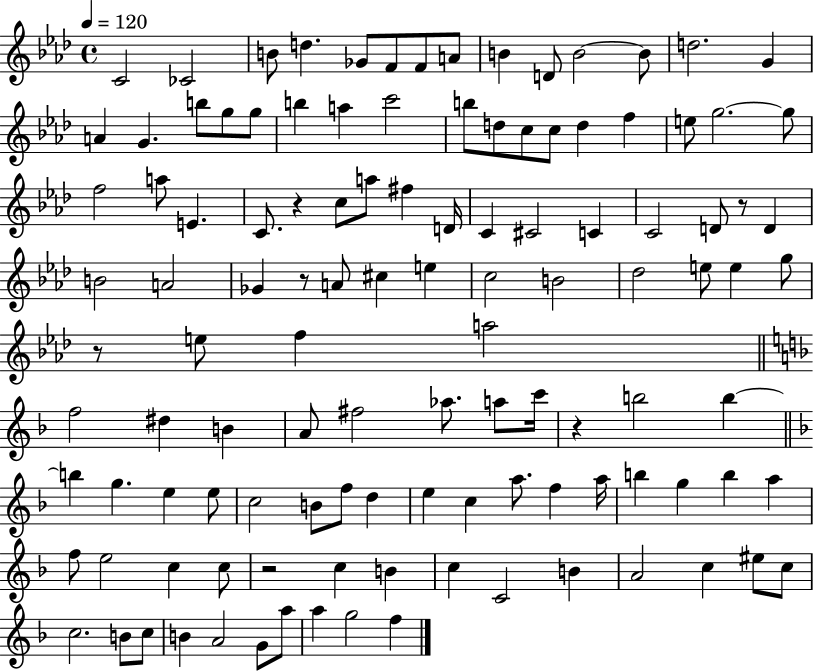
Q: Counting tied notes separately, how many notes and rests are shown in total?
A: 116